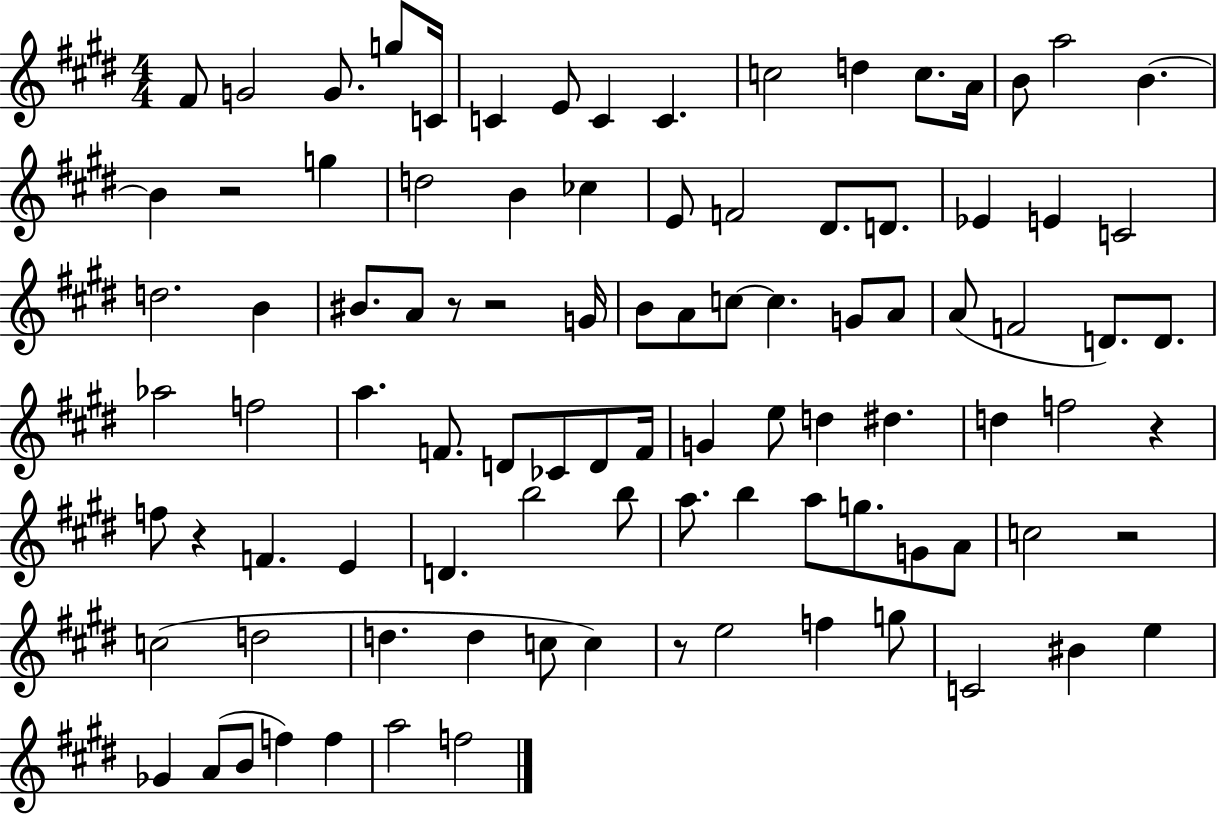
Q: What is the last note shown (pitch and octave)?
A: F5